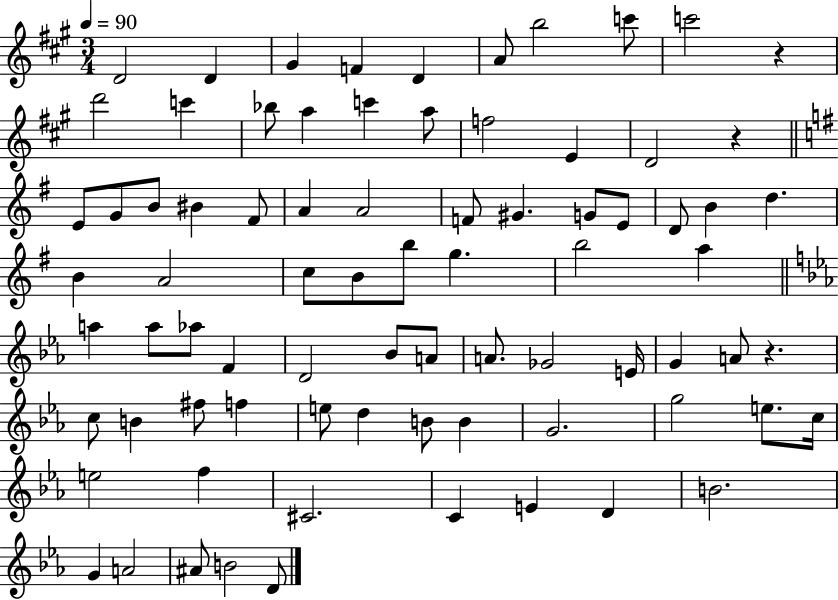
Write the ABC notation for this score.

X:1
T:
M:3/4
L:1/8
Q:1/4=90
K:A
D4 D2 | G2 =F2 D2 | A b4 =c' | =c'4 z2 |
d'4 =c'2 | _b a2 =c'2 a | =f4 E2 | D4 z2 ||
K:Em
E G B ^B2 F | A2 A4 | =F ^G3 =G E | D B2 d3 |
B2 A4 | c B b g3 | b4 a2 ||
K:Eb
=a2 =a _a F2 | D4 B =A | =A3/2 _G4 =E/2 | G2 =A z3 |
c =B2 ^f =f2 | =e d2 =B =B2 | G6 | g4 =e3/2 c/2 |
=e4 f2 | ^C6 | C2 =E2 D2 | =B6 |
G2 =A4 | ^A =B4 D |]